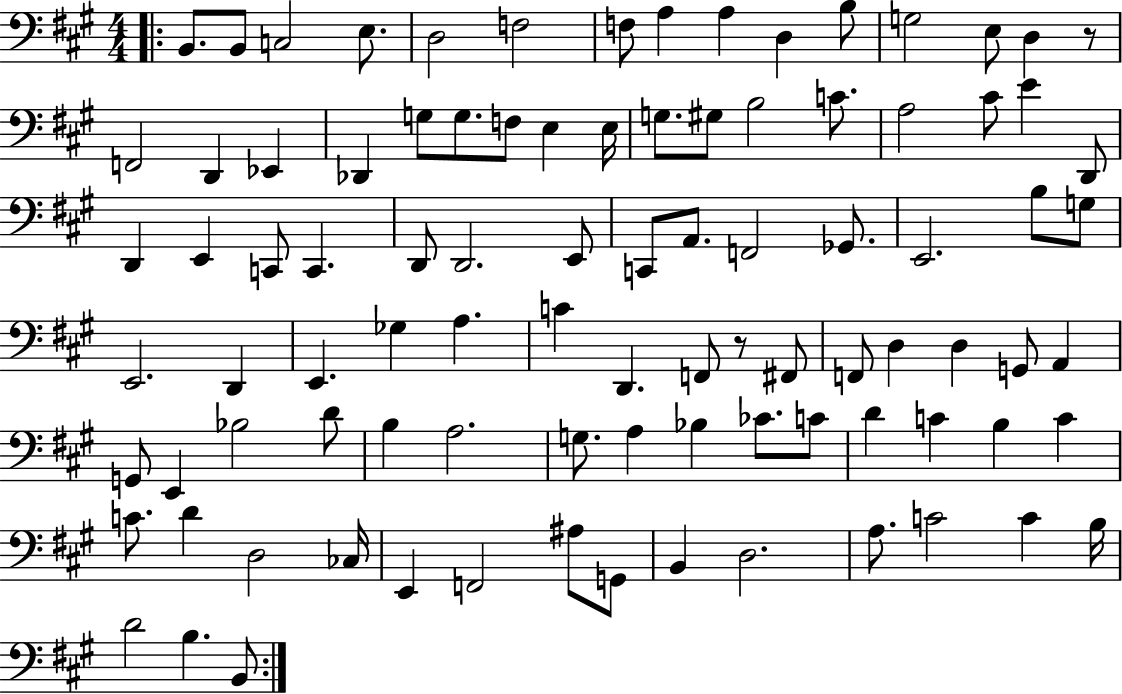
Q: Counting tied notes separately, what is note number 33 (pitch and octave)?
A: E2